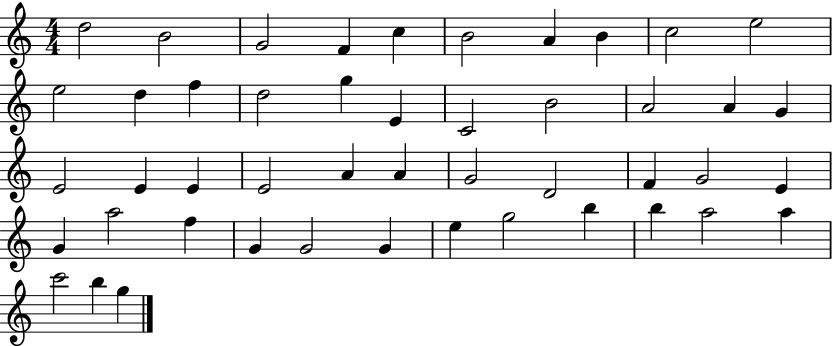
D5/h B4/h G4/h F4/q C5/q B4/h A4/q B4/q C5/h E5/h E5/h D5/q F5/q D5/h G5/q E4/q C4/h B4/h A4/h A4/q G4/q E4/h E4/q E4/q E4/h A4/q A4/q G4/h D4/h F4/q G4/h E4/q G4/q A5/h F5/q G4/q G4/h G4/q E5/q G5/h B5/q B5/q A5/h A5/q C6/h B5/q G5/q